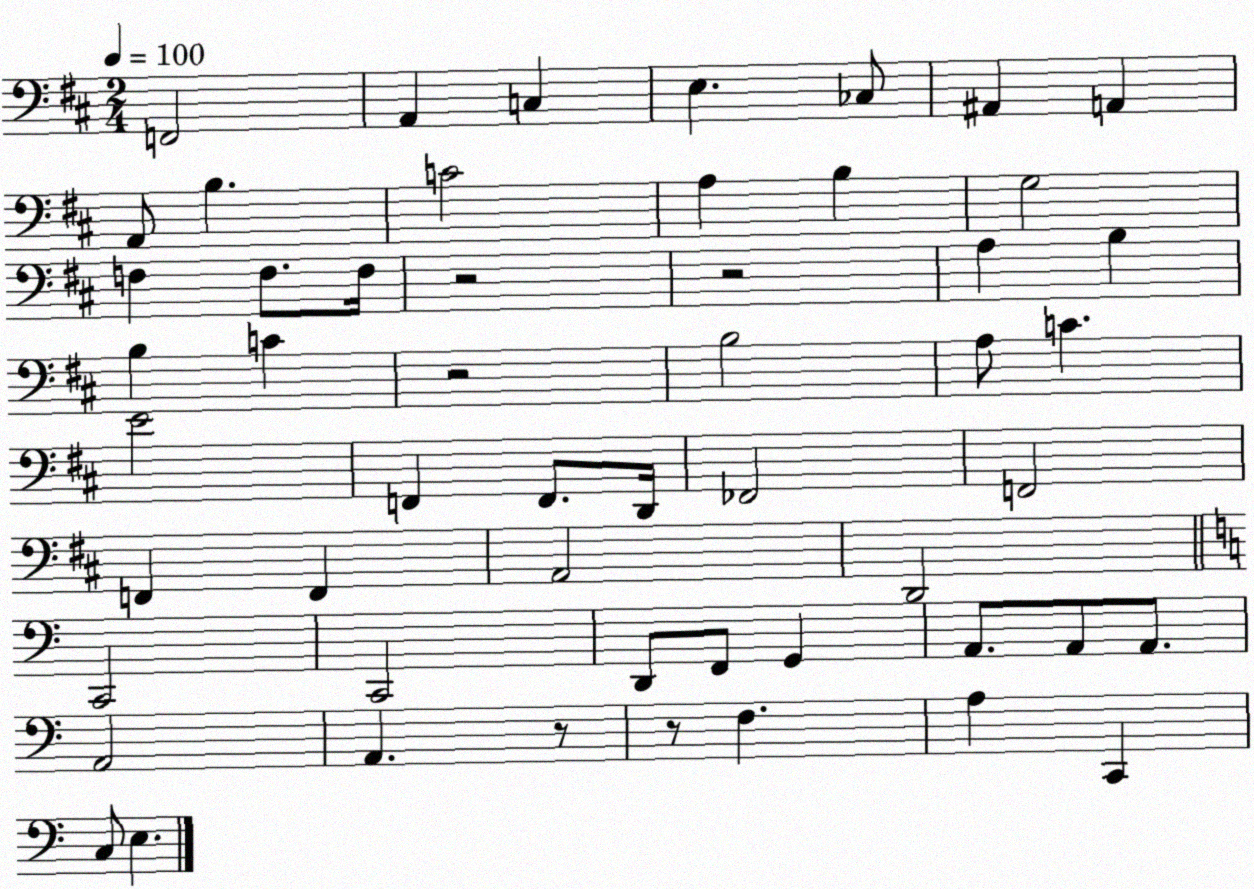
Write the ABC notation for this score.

X:1
T:
M:2/4
L:1/8
Q:1/4=100
K:D clef=bass
=F,,4 | A,,2 =C,2 | E,3 _C, | ^A,,2 =A,,2 |
A,, B,3 | =C4 | A,2 B,2 | G,4 |
=F,2 =F,3/2 =F,/2 | z4 | z4 | A,2 B,2 |
B,2 =C2 | z4 | B,4 | A, =C3 |
E4 | =F,,2 =F,,3/2 D,,/2 | _F,,4 | =F,,4 |
=F,,2 =F,,2 | A,,4 | D,,4 ||
K:C clef=bass
C,,4 | C,,4 | D,, F,, G,,2 | A,,3/2 A,, A,,3/2 |
A,,4 | A,,3 z | z F,3 | A,2 C,,2 |
C, E,3 |]